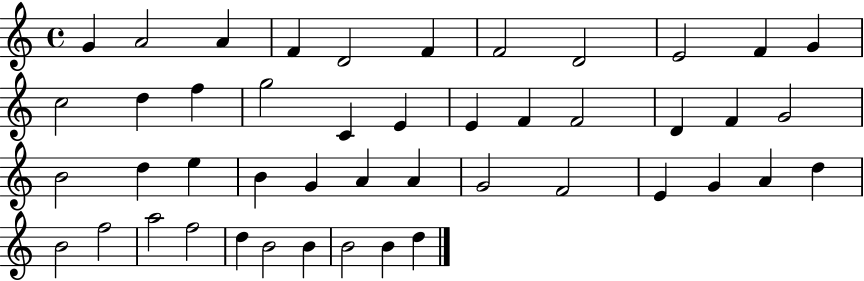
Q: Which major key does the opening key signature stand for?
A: C major